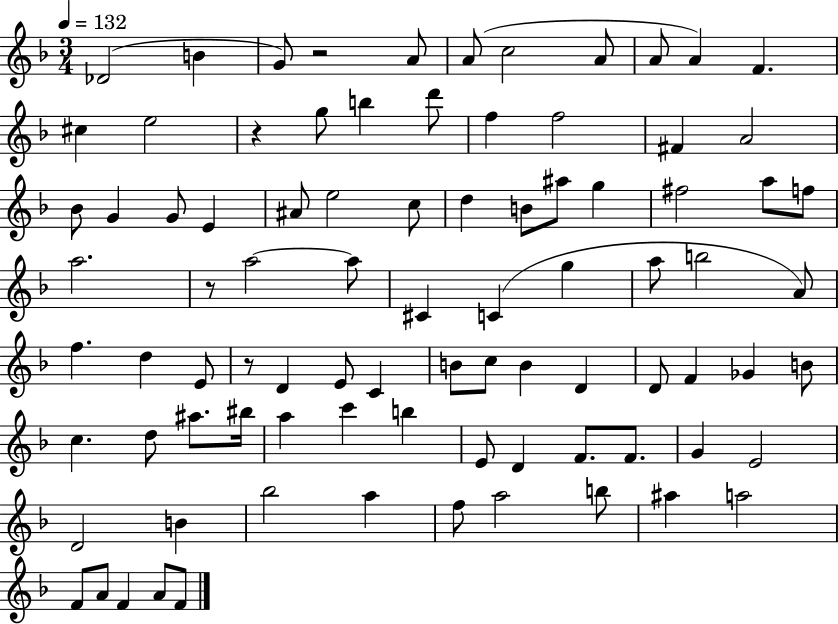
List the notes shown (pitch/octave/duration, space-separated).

Db4/h B4/q G4/e R/h A4/e A4/e C5/h A4/e A4/e A4/q F4/q. C#5/q E5/h R/q G5/e B5/q D6/e F5/q F5/h F#4/q A4/h Bb4/e G4/q G4/e E4/q A#4/e E5/h C5/e D5/q B4/e A#5/e G5/q F#5/h A5/e F5/e A5/h. R/e A5/h A5/e C#4/q C4/q G5/q A5/e B5/h A4/e F5/q. D5/q E4/e R/e D4/q E4/e C4/q B4/e C5/e B4/q D4/q D4/e F4/q Gb4/q B4/e C5/q. D5/e A#5/e. B#5/s A5/q C6/q B5/q E4/e D4/q F4/e. F4/e. G4/q E4/h D4/h B4/q Bb5/h A5/q F5/e A5/h B5/e A#5/q A5/h F4/e A4/e F4/q A4/e F4/e